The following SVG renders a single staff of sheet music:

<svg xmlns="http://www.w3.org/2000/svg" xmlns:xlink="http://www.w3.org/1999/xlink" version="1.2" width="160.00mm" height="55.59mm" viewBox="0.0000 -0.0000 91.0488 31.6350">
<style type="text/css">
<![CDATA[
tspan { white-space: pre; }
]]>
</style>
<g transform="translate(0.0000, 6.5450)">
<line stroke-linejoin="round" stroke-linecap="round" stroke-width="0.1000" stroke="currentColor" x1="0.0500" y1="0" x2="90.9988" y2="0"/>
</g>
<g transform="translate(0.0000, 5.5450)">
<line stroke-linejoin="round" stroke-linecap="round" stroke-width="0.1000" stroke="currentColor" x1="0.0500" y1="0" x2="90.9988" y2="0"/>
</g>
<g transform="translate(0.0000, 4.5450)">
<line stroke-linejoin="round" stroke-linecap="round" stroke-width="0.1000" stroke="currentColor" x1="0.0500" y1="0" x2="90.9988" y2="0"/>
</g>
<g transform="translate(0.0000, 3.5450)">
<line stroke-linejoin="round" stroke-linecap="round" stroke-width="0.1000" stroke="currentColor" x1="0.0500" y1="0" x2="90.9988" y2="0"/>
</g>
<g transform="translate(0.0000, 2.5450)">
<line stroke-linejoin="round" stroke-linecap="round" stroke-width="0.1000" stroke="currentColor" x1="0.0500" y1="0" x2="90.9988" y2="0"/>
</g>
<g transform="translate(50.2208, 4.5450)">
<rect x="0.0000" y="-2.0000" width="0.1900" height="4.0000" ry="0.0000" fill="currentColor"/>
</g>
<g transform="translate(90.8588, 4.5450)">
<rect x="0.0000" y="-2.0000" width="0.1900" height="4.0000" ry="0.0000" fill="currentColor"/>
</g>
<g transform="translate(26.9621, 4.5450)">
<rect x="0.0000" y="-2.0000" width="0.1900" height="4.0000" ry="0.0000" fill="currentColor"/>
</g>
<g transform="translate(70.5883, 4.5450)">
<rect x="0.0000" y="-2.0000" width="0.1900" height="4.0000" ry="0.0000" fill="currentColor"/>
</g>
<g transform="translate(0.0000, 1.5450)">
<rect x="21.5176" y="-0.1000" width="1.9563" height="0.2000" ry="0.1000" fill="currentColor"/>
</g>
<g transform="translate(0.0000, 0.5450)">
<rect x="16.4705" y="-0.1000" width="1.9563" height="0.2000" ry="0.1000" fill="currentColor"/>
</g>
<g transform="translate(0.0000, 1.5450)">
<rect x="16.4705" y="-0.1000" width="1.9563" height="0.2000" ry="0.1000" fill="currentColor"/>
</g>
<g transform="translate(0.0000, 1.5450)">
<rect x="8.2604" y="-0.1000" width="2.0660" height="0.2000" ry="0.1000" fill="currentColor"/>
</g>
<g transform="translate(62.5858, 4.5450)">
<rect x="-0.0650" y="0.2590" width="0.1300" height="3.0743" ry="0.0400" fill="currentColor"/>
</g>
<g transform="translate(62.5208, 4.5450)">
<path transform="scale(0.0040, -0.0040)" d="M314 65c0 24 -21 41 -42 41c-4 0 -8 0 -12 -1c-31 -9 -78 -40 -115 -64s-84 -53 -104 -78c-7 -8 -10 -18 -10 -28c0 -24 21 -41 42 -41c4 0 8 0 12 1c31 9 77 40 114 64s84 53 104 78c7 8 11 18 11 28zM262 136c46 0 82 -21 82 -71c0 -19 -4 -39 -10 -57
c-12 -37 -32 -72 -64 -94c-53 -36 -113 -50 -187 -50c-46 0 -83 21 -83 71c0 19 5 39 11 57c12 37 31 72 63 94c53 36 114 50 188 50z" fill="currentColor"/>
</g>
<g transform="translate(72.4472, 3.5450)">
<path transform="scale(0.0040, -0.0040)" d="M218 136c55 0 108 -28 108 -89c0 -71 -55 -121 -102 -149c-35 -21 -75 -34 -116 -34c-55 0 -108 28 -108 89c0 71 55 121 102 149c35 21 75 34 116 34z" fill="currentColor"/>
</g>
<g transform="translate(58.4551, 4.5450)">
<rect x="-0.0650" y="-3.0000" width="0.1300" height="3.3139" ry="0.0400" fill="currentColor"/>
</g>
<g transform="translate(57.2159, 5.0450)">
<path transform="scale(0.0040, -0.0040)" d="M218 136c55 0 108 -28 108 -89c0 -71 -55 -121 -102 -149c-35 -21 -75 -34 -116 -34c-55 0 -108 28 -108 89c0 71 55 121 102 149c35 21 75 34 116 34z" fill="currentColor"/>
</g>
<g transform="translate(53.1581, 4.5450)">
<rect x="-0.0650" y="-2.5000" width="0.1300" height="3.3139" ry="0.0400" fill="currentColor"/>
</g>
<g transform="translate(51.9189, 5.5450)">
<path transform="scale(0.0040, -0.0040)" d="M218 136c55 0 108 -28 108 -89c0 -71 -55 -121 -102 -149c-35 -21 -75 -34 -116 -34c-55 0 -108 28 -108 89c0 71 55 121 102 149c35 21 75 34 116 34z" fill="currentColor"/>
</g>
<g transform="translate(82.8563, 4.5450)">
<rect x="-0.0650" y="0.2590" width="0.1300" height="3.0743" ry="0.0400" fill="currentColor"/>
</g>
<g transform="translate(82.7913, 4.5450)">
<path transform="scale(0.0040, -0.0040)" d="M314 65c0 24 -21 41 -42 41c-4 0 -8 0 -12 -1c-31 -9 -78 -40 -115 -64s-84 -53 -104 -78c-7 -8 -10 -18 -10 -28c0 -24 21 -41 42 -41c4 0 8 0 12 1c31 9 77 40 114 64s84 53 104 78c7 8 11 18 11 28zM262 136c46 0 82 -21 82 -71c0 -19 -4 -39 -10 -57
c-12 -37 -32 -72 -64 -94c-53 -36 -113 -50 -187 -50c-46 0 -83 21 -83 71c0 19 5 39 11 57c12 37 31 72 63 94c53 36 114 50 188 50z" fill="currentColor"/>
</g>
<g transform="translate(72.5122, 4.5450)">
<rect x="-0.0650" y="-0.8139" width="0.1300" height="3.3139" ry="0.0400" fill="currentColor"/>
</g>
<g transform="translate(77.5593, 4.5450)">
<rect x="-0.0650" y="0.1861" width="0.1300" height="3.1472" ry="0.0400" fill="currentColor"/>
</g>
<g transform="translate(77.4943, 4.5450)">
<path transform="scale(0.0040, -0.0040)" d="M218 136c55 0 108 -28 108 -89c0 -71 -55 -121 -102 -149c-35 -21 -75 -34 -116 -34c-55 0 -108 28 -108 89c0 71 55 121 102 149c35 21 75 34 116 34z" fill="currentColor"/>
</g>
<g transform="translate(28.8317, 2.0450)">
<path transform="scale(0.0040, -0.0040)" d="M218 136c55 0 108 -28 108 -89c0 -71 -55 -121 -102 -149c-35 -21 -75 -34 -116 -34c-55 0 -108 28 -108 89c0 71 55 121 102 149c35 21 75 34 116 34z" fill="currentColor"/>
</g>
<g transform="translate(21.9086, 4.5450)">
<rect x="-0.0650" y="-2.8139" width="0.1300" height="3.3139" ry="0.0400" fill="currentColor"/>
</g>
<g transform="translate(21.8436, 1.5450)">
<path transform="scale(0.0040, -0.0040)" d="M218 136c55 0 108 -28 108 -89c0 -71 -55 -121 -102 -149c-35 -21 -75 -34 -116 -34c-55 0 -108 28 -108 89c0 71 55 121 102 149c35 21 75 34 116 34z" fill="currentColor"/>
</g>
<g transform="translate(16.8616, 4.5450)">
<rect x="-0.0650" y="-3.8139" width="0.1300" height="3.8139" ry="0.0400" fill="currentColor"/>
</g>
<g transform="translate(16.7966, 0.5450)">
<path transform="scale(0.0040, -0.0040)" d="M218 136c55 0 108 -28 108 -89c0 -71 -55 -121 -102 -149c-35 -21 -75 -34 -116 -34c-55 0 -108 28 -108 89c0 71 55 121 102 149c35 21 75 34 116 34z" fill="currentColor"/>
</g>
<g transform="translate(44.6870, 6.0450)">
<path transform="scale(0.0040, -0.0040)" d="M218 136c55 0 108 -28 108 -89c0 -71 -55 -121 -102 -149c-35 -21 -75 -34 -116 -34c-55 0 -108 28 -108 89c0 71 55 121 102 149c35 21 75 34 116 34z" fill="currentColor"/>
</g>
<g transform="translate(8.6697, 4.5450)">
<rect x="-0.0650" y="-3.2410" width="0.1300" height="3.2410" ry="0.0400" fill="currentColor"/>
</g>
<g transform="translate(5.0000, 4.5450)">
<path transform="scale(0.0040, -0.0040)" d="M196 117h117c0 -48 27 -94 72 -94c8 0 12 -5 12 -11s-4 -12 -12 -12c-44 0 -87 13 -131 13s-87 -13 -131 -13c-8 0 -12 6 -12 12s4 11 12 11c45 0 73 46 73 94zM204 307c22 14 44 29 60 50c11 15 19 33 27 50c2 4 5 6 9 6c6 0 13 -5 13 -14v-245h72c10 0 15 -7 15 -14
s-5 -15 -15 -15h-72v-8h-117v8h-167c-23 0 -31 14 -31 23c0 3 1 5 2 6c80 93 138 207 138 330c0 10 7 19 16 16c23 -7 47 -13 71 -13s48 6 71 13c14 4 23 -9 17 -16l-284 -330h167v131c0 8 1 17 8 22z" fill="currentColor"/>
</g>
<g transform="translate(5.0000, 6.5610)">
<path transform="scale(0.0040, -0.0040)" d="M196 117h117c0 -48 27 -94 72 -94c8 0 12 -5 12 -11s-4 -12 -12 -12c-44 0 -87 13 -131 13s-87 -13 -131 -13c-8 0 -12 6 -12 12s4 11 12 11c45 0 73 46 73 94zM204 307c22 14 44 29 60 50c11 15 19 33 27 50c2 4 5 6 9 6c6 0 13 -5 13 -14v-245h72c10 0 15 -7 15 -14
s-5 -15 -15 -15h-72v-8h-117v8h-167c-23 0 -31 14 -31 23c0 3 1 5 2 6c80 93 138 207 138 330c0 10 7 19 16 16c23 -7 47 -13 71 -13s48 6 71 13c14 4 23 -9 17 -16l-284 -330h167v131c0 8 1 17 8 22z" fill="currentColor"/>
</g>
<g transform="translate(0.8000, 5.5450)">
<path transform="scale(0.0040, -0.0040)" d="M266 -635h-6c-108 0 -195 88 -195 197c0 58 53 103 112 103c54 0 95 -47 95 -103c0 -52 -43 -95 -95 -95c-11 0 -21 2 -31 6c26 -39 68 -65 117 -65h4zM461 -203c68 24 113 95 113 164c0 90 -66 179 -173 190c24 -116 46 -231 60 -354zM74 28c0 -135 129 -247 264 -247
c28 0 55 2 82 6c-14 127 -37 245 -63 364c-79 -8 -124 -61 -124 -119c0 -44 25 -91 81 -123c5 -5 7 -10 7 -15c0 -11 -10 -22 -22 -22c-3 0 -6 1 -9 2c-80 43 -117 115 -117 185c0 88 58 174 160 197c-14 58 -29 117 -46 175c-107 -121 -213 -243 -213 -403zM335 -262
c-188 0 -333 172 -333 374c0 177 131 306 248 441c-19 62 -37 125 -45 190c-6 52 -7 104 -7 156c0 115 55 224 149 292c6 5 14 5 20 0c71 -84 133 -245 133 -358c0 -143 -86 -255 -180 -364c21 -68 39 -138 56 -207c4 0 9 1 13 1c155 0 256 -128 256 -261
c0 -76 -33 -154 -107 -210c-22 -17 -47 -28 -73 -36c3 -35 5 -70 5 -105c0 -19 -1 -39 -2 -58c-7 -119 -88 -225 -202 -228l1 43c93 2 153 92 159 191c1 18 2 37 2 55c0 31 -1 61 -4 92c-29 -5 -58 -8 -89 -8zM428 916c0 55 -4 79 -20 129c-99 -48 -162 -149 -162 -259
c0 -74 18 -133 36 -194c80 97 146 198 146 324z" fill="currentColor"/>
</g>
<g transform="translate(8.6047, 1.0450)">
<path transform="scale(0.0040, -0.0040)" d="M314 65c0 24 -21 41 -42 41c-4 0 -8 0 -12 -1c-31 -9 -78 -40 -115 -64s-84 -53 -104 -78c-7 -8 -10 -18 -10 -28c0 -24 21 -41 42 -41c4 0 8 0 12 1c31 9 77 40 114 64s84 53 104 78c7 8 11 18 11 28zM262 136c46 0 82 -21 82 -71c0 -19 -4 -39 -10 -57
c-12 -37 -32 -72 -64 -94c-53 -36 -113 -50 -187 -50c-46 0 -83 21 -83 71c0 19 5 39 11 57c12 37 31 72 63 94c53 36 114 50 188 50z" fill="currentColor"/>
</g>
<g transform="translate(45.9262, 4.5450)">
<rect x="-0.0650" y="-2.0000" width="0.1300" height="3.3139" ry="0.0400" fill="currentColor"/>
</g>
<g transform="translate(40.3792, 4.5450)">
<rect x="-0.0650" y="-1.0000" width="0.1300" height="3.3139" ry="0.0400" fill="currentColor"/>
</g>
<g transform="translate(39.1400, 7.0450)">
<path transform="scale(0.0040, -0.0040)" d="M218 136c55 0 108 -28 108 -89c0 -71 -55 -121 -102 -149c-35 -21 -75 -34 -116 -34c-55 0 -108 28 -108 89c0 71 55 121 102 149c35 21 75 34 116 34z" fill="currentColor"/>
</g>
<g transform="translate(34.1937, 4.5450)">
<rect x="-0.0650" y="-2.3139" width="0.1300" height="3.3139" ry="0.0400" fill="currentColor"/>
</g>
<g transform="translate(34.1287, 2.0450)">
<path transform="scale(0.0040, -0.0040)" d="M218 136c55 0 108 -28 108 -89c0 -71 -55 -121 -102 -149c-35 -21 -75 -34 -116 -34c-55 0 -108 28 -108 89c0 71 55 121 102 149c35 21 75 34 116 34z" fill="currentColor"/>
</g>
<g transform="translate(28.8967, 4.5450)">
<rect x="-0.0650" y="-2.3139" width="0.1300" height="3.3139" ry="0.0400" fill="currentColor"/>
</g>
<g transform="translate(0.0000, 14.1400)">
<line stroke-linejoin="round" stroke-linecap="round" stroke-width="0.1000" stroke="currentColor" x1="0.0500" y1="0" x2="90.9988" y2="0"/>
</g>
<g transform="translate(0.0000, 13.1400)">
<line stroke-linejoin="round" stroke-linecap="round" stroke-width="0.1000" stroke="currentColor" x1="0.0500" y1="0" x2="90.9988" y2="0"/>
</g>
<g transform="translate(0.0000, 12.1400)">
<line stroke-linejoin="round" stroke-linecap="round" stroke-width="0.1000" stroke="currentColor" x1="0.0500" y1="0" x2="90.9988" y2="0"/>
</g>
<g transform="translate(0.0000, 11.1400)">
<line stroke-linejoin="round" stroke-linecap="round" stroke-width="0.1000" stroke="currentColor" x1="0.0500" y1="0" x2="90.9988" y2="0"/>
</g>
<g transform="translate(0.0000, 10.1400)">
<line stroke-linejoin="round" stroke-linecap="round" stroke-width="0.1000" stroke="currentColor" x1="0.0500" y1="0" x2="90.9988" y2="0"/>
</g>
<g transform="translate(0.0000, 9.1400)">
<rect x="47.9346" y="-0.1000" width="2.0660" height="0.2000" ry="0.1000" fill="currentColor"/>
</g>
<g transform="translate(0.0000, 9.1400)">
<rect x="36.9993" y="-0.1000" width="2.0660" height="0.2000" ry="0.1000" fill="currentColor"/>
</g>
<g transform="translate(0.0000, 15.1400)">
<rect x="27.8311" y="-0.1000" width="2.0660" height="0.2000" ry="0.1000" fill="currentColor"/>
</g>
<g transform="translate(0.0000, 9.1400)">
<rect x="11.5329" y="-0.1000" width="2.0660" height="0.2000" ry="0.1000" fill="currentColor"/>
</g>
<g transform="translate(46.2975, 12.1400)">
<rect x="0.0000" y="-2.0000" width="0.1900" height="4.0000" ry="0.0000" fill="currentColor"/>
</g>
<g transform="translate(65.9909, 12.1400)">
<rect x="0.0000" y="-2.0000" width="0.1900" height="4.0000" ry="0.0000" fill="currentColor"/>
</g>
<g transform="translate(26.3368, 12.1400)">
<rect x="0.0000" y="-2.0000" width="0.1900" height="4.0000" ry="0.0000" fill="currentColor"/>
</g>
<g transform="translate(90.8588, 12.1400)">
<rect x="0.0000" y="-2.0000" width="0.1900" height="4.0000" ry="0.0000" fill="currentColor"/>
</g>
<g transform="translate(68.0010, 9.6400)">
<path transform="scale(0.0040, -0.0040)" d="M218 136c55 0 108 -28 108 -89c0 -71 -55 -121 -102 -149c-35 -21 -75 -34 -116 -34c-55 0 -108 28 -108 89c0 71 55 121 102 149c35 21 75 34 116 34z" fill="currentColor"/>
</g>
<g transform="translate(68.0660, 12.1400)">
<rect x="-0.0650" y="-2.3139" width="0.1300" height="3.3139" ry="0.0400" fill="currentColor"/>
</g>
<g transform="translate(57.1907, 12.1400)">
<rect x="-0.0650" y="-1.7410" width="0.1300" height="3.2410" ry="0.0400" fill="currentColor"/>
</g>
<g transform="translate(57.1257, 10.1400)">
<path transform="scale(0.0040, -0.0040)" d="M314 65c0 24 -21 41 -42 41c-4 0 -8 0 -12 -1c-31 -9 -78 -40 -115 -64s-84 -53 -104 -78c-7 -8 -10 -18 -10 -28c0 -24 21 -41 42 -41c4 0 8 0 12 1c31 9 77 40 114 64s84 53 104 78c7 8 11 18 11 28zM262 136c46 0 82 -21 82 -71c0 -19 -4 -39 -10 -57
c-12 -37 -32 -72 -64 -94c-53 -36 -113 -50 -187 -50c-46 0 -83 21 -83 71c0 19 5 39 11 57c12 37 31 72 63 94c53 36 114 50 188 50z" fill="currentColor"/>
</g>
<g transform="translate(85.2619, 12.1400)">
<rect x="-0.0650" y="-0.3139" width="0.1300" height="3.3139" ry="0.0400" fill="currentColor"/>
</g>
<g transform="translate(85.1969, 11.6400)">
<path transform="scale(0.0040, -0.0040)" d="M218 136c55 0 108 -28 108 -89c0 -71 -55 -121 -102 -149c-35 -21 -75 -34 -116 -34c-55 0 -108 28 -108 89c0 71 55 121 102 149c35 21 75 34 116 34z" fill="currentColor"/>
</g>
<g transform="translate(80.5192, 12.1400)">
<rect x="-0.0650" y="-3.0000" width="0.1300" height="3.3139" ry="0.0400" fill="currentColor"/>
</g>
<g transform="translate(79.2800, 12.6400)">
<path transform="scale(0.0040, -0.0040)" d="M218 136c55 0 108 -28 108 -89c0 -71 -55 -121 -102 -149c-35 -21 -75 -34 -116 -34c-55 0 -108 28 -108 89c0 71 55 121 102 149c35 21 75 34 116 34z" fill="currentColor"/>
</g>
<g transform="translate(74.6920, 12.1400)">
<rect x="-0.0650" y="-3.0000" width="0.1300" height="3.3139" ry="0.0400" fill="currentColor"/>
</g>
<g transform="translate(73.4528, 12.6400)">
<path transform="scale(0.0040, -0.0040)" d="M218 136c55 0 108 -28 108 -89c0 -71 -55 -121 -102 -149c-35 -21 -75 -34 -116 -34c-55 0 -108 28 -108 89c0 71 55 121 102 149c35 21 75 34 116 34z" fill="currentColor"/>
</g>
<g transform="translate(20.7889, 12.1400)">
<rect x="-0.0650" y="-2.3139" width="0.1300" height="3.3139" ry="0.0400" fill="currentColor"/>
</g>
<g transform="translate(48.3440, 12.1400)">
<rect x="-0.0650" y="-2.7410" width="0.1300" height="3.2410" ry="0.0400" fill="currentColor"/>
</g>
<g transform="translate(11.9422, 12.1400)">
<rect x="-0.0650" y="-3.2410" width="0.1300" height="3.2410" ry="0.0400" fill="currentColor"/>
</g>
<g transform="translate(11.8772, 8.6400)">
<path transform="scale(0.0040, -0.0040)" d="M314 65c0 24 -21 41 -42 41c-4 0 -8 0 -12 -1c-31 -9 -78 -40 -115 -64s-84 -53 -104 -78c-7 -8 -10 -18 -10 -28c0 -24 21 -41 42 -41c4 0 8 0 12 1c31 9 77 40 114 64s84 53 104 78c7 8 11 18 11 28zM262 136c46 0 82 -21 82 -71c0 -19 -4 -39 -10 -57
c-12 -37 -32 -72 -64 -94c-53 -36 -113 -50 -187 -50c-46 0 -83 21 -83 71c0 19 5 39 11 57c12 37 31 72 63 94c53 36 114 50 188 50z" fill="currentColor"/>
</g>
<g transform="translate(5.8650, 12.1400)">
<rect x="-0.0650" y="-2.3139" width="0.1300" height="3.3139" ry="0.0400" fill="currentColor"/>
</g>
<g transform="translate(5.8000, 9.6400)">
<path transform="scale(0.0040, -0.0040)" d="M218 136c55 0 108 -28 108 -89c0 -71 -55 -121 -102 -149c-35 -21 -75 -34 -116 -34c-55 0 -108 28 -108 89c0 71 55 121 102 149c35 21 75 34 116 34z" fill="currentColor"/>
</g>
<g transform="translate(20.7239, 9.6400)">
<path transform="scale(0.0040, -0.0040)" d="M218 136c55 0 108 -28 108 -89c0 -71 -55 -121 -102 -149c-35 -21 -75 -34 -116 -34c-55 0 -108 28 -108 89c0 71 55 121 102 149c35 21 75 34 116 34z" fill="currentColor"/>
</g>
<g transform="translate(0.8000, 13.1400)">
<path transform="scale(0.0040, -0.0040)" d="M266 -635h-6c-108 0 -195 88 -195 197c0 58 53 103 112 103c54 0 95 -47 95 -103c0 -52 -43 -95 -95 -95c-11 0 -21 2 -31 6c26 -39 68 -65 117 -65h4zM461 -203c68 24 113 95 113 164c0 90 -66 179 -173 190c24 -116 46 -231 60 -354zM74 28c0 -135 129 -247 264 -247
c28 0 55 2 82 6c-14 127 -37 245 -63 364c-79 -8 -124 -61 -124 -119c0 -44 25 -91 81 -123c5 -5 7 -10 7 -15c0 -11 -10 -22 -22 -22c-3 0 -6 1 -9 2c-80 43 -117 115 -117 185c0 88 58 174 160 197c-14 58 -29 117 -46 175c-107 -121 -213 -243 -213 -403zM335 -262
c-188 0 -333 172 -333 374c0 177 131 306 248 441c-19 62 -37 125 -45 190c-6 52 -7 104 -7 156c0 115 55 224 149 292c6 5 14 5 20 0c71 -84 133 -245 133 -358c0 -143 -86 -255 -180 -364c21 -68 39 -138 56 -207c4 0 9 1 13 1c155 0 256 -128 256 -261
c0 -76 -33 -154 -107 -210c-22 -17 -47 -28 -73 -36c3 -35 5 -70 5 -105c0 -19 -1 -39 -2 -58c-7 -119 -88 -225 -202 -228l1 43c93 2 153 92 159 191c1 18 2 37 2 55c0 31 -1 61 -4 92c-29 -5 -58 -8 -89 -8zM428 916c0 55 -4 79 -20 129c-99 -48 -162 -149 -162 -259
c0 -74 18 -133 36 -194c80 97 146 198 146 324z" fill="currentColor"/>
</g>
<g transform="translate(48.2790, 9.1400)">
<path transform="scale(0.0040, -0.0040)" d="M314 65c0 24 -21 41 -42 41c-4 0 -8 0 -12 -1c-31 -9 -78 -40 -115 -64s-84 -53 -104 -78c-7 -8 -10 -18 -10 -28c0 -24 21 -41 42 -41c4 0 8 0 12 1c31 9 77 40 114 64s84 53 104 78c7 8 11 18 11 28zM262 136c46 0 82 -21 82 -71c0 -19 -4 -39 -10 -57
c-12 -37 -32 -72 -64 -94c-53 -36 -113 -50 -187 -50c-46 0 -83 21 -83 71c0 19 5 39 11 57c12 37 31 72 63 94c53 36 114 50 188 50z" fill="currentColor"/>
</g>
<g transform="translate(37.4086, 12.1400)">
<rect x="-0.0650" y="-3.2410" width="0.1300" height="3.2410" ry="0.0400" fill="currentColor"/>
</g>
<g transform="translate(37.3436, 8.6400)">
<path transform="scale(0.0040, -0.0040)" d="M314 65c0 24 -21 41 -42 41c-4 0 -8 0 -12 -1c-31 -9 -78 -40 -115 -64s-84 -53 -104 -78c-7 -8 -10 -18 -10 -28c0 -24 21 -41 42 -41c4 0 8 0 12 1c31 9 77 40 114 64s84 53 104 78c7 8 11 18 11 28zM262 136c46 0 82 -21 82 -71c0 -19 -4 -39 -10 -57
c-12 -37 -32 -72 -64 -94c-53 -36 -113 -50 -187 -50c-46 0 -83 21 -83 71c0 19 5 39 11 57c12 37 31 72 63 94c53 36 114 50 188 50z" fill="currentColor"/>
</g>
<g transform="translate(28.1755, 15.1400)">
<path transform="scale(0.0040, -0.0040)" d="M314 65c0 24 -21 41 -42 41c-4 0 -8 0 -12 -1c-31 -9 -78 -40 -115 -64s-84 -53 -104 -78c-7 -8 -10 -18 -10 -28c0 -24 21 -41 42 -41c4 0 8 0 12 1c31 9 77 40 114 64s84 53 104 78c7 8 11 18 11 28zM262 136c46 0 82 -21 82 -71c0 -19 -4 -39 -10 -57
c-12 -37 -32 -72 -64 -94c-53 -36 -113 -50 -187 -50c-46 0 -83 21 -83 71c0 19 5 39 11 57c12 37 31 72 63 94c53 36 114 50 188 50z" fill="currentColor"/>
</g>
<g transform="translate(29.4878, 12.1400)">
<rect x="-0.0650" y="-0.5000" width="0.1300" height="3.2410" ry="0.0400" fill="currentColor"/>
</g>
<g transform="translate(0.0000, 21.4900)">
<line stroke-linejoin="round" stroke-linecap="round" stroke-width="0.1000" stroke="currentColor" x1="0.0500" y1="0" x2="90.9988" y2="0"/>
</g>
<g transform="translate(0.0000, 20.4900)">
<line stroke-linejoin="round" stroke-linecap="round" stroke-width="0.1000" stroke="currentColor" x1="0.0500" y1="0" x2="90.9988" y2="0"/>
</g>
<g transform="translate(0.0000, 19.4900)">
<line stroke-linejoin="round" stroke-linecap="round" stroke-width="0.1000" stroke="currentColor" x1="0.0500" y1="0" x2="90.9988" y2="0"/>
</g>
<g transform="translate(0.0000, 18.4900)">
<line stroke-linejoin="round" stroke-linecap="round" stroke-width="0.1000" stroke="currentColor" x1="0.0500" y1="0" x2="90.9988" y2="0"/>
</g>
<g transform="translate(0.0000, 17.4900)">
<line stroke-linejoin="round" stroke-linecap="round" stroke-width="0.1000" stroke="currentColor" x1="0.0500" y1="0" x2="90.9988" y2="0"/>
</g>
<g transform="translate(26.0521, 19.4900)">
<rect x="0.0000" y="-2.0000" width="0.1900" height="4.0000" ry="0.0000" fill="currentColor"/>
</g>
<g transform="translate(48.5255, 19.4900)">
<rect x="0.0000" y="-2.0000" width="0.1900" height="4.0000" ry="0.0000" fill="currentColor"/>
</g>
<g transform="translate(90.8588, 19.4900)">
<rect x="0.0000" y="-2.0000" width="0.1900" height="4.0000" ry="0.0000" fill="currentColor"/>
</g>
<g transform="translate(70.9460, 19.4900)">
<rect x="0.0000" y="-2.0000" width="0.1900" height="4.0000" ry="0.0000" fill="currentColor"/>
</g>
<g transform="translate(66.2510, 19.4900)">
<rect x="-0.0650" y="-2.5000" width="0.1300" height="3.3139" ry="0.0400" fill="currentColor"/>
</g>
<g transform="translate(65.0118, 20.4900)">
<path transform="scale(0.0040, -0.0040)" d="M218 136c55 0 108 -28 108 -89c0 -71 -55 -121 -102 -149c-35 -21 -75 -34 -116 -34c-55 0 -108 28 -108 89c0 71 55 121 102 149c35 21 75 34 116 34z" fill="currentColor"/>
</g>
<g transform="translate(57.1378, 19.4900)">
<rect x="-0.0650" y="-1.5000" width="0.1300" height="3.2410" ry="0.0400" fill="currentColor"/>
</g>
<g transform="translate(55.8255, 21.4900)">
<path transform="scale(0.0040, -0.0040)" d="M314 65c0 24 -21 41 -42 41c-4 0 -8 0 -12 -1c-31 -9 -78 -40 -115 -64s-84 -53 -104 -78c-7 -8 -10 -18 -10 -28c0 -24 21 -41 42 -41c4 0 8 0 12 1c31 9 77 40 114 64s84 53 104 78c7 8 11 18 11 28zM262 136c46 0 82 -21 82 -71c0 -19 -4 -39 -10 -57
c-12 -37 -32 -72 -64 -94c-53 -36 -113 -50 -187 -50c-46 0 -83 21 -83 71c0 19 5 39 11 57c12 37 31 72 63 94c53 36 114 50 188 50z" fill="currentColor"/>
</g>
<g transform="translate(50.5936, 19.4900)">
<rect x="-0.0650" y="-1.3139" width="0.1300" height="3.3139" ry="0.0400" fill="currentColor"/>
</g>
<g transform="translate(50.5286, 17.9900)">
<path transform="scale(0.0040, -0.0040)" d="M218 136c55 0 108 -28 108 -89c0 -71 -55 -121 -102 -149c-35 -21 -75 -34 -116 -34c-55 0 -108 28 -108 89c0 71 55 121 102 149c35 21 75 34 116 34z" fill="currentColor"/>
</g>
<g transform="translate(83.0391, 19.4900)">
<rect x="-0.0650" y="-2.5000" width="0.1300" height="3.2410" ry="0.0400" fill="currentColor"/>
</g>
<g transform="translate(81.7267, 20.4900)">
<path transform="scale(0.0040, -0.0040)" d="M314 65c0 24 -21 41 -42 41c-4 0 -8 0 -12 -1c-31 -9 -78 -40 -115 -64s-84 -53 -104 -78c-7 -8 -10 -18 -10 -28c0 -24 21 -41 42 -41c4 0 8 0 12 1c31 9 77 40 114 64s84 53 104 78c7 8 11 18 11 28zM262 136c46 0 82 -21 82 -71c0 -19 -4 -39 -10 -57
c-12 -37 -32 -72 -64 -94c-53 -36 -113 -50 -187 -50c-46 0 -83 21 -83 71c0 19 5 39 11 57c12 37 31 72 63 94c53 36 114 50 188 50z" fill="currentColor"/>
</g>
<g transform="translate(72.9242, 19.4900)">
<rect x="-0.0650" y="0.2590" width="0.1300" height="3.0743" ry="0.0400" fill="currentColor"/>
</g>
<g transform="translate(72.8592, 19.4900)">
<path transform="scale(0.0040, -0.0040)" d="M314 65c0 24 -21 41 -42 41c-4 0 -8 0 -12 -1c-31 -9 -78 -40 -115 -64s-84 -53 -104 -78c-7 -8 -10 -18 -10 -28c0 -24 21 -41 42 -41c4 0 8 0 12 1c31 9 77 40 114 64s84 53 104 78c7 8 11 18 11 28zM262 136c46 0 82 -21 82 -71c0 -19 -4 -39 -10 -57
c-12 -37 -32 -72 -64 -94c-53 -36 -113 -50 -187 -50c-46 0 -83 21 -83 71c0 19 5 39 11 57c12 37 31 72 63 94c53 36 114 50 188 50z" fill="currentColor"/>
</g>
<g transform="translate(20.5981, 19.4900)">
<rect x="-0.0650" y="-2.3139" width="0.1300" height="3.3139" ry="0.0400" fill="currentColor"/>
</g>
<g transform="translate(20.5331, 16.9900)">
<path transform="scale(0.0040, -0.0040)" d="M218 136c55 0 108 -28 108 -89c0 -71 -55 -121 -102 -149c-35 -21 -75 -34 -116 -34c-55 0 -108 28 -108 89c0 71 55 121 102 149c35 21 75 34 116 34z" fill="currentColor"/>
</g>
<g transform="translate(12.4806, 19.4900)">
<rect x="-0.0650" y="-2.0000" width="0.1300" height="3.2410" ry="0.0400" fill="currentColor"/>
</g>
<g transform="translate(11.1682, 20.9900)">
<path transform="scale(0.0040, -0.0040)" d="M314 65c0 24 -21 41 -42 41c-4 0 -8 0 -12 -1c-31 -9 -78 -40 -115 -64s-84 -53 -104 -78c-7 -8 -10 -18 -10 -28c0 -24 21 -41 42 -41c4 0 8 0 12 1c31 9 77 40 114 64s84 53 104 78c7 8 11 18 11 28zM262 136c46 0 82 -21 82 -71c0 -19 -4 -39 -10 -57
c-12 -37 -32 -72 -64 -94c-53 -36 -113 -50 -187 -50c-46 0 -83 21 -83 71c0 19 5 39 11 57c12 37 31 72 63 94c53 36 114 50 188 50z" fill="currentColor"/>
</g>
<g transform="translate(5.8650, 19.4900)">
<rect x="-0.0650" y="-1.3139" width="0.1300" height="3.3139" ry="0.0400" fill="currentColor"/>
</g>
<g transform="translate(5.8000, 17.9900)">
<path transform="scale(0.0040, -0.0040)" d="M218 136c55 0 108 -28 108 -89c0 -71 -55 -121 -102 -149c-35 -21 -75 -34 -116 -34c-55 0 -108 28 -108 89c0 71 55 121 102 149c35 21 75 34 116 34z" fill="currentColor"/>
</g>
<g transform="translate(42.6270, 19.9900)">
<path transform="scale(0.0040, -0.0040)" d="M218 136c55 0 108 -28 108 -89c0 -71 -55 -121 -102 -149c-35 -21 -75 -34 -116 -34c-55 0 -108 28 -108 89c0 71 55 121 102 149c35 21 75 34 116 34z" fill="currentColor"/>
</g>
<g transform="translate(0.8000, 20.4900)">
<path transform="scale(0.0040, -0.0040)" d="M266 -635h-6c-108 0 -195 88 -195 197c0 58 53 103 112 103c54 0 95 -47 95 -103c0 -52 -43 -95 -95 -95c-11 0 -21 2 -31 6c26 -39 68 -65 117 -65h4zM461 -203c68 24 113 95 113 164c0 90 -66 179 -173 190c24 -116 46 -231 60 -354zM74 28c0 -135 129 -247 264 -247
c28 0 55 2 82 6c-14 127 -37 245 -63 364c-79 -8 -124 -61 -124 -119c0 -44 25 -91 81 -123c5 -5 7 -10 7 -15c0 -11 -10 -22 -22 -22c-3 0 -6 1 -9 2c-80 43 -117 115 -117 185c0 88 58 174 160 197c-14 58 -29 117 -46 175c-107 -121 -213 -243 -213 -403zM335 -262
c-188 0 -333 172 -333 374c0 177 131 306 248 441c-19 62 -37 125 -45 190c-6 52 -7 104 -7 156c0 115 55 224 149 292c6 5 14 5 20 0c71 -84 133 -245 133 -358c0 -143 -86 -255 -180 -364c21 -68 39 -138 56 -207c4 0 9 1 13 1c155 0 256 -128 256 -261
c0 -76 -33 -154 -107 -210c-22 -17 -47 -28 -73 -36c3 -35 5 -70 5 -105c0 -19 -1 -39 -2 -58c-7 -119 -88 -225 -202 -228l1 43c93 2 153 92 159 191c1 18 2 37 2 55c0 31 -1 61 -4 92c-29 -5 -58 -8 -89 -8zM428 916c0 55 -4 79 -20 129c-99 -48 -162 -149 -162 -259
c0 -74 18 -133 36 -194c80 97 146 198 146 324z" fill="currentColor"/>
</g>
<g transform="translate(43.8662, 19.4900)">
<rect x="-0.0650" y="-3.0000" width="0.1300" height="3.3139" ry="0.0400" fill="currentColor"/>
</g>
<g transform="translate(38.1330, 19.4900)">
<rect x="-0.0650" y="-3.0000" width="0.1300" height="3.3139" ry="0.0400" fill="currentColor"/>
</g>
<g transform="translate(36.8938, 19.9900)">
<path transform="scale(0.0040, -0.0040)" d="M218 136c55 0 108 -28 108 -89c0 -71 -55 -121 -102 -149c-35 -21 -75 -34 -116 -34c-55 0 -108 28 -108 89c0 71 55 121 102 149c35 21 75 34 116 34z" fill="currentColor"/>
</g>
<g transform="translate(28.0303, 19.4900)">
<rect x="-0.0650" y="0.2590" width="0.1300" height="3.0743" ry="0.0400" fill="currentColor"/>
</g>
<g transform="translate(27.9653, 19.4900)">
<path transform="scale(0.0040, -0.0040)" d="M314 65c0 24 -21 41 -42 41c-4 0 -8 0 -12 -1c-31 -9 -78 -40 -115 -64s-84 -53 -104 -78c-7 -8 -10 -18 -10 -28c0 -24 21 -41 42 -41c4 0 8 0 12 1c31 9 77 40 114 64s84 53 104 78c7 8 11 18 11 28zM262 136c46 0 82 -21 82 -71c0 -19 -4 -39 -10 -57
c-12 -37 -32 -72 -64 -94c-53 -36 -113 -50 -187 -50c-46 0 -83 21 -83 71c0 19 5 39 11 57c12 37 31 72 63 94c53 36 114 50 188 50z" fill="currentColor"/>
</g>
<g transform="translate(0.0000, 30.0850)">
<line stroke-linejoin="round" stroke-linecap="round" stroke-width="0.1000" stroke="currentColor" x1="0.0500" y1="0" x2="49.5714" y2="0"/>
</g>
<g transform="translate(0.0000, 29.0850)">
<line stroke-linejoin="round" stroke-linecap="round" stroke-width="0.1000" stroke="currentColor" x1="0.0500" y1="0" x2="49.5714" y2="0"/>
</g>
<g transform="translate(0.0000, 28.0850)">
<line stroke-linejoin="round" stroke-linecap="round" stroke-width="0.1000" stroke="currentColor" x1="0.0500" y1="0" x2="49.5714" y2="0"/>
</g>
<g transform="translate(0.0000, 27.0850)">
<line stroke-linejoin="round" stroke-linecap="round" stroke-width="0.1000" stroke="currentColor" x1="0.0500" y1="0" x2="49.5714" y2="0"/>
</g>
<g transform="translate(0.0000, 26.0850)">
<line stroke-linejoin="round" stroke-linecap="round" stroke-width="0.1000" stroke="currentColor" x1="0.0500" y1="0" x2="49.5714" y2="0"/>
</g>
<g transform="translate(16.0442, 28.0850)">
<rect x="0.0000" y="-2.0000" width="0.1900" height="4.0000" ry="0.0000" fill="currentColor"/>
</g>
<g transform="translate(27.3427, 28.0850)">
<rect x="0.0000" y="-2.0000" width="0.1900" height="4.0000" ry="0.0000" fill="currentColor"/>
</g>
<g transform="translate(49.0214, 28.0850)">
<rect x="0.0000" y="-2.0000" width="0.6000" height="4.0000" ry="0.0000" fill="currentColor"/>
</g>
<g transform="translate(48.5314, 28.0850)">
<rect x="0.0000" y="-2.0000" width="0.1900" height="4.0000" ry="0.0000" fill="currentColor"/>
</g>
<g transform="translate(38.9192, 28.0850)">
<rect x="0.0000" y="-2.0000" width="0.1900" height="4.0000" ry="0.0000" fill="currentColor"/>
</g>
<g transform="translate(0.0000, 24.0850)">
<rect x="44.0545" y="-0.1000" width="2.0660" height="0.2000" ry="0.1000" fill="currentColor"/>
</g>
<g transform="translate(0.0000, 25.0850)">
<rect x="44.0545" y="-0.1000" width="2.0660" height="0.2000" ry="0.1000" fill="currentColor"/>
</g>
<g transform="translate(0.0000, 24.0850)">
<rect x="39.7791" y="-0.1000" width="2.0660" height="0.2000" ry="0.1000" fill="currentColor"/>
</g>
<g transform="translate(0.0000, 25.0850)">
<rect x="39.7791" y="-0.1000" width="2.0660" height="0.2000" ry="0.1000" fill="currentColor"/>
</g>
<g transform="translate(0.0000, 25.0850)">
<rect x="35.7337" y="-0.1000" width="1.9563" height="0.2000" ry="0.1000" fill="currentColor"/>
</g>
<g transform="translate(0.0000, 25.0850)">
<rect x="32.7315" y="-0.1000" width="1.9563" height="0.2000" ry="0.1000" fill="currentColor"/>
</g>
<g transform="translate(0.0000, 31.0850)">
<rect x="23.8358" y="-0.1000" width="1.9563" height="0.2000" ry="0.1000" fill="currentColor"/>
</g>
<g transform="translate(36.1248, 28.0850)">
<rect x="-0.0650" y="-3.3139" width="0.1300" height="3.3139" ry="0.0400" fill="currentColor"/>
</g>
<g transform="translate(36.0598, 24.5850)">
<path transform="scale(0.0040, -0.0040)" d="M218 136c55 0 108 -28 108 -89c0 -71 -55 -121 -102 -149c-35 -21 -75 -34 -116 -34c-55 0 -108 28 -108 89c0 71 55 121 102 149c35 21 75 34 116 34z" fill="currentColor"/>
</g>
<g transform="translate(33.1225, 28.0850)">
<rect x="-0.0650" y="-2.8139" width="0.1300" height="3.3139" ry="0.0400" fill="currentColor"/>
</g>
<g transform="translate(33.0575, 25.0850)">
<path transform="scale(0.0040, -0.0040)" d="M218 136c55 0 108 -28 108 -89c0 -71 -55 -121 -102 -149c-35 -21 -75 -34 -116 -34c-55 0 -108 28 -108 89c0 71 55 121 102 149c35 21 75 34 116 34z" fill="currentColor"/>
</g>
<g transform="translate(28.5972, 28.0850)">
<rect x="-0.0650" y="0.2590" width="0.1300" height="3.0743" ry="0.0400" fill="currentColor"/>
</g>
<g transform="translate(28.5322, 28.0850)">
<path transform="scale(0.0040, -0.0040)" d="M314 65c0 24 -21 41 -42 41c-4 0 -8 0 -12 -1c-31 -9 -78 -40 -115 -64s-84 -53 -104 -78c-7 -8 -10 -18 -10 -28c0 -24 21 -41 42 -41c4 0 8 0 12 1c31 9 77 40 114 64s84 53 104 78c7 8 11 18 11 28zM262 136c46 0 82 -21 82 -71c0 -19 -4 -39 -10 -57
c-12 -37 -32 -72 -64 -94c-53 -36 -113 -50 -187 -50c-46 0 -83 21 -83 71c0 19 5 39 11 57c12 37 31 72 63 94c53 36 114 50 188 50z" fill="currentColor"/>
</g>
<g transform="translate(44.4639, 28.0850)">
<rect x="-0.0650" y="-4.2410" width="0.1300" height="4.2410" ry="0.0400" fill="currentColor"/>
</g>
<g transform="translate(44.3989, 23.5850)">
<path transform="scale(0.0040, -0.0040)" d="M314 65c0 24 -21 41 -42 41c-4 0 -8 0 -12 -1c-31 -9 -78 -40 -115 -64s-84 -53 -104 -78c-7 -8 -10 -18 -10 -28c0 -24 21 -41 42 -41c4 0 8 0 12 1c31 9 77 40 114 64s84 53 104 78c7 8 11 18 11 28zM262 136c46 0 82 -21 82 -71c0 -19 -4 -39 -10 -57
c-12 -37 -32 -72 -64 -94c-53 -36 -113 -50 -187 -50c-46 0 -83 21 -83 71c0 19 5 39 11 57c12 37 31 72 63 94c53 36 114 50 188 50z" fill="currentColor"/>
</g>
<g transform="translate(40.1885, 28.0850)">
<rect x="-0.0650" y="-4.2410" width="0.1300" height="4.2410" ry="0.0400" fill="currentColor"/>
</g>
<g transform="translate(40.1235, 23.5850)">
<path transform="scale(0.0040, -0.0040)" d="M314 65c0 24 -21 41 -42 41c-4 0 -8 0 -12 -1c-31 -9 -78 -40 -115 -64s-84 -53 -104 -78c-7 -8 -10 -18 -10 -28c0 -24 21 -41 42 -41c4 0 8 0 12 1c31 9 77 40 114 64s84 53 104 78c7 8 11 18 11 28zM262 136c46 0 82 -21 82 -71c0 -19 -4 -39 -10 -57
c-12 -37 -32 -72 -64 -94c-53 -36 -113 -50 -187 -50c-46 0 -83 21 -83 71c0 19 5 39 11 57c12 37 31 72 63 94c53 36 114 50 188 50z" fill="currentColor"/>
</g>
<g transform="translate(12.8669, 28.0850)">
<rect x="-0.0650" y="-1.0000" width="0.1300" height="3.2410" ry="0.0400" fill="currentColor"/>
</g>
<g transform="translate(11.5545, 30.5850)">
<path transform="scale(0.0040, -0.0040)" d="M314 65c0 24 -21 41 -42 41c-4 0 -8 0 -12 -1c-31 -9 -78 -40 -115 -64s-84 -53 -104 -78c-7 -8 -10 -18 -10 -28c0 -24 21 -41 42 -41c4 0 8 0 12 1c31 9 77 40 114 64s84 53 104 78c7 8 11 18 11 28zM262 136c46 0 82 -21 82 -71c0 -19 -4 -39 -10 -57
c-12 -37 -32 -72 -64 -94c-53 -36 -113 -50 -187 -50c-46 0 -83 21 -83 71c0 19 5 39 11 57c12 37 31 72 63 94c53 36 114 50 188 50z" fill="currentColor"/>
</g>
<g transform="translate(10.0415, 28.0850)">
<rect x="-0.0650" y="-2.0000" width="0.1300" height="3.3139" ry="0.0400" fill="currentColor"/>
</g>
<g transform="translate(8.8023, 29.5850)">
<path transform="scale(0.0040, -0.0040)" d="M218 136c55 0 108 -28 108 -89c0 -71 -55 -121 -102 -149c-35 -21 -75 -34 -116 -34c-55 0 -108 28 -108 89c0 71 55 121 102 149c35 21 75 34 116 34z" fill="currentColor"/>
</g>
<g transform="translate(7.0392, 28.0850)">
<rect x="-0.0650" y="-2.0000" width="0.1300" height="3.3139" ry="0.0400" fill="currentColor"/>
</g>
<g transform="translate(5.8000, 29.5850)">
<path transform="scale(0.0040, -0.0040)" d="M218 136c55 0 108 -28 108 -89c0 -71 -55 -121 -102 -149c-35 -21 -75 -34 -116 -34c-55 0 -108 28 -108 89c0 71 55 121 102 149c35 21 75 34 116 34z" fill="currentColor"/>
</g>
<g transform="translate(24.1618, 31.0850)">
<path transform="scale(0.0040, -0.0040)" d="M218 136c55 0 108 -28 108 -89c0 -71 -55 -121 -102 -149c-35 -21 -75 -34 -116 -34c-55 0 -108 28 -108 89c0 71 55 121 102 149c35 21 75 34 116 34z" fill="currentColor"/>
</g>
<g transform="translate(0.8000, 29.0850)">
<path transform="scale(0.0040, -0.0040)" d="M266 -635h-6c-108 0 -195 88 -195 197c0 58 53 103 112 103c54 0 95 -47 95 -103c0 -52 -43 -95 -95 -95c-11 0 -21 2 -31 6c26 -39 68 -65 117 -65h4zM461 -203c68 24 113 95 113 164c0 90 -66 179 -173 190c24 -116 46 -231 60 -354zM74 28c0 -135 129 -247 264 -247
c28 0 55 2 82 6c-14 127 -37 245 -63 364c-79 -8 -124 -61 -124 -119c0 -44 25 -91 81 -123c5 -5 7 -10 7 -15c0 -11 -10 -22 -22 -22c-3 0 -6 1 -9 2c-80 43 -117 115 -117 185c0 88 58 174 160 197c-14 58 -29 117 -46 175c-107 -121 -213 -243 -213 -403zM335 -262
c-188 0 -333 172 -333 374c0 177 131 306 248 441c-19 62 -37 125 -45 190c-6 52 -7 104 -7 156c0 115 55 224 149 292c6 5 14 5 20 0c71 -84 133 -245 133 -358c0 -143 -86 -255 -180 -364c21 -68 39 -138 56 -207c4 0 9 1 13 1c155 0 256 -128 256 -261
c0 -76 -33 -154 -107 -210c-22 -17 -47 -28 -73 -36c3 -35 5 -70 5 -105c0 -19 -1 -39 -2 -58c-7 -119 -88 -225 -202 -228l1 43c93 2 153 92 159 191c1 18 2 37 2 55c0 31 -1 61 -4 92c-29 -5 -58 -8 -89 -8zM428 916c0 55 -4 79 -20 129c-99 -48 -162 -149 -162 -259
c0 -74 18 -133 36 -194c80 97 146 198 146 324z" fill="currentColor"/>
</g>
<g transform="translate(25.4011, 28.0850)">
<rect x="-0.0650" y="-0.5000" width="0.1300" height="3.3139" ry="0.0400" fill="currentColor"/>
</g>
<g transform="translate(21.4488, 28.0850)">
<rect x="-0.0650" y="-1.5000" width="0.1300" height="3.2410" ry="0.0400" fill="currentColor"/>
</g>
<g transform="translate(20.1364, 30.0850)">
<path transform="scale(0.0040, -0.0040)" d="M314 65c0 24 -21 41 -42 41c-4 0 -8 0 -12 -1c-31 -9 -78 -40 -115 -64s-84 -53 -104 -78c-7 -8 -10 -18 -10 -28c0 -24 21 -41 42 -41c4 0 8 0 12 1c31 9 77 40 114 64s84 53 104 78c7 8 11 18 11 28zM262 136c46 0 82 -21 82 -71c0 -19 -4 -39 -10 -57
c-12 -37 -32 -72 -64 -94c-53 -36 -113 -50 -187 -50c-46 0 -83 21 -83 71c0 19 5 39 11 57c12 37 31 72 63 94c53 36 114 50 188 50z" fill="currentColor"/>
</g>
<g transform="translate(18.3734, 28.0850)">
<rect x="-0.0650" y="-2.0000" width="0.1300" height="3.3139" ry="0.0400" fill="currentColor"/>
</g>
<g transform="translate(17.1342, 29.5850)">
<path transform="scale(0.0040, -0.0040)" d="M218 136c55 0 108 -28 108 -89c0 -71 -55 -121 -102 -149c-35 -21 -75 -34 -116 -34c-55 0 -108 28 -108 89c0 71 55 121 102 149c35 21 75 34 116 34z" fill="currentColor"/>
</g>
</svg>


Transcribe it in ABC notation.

X:1
T:
M:4/4
L:1/8
K:C
b4 c'2 a2 | g2 g2 D2 F2 | G2 A2 B4 | d2 B2 B4 |
g2 b4 g2 | C4 b4 | a4 f4 | g2 A2 A2 c2 |
e2 F4 g2 | B4 A2 A2 | e2 E4 G2 | B4 G4 |
F2 F2 D4 | F2 E4 C2 | B4 a2 b2 | d'4 d'4 |]